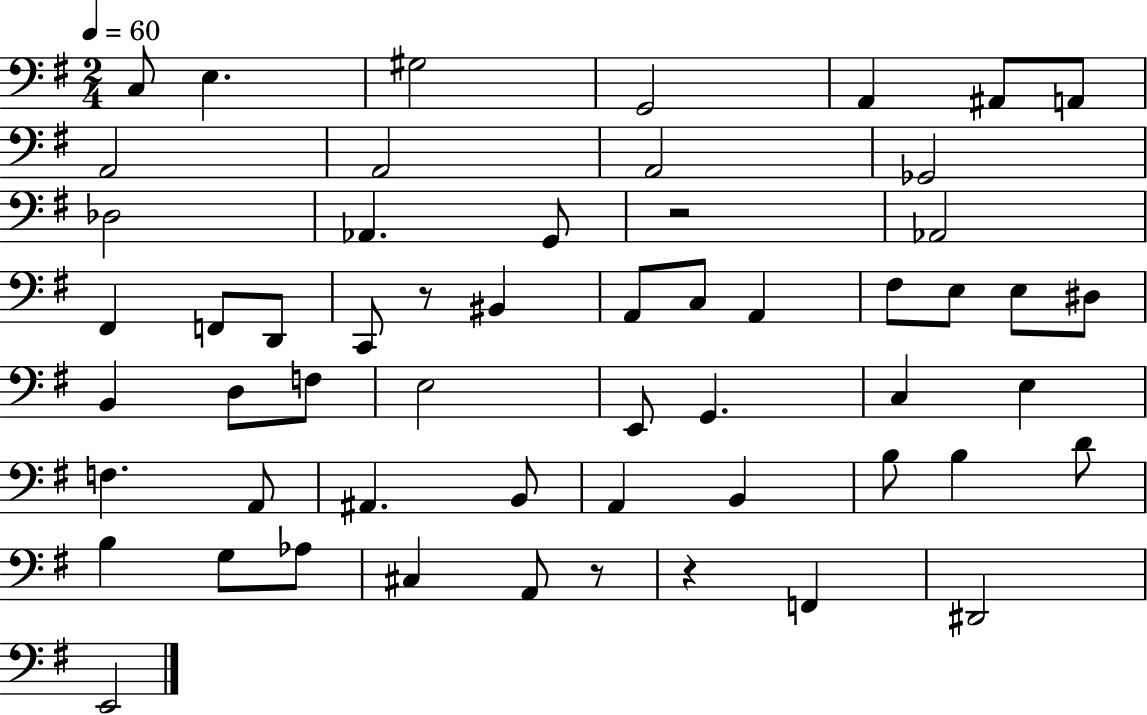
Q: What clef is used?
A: bass